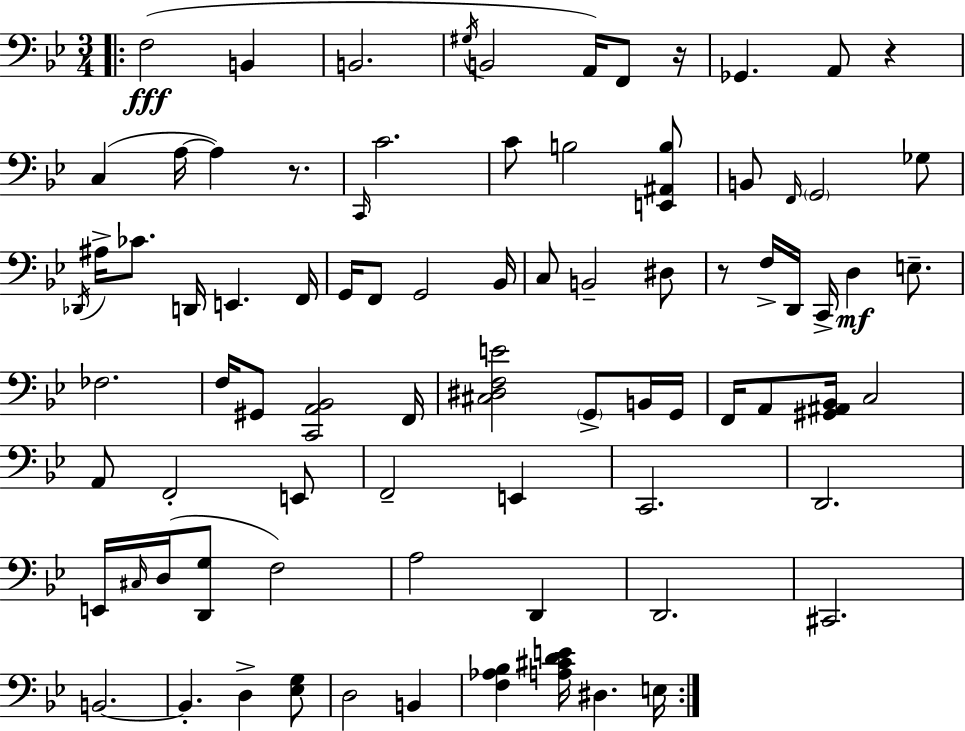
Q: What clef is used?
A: bass